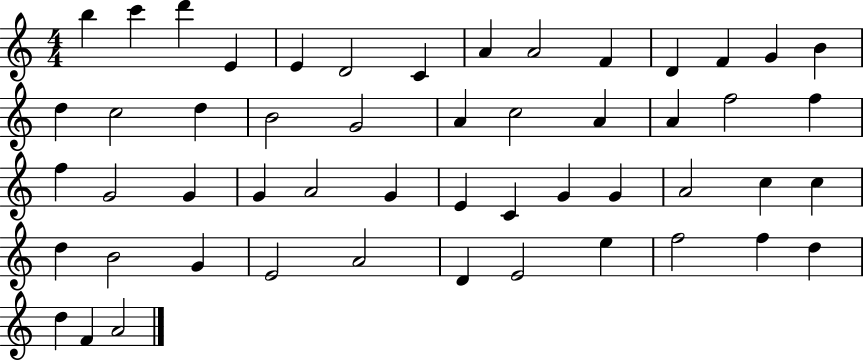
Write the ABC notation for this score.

X:1
T:
M:4/4
L:1/8
K:C
b2 c'2 d'2 E2 | E2 D4 C2 | A2 A4 F2 | D2 F2 G2 B2 |
d2 c4 d2 | B4 G4 | A2 c4 A2 | A2 f4 f2 |
f2 G4 G2 | G2 A4 G2 | E2 C2 G2 G2 | A4 c2 c2 |
d2 B4 G2 | E4 A4 | D2 E4 e2 | f4 f2 d2 |
d2 F2 A4 |]